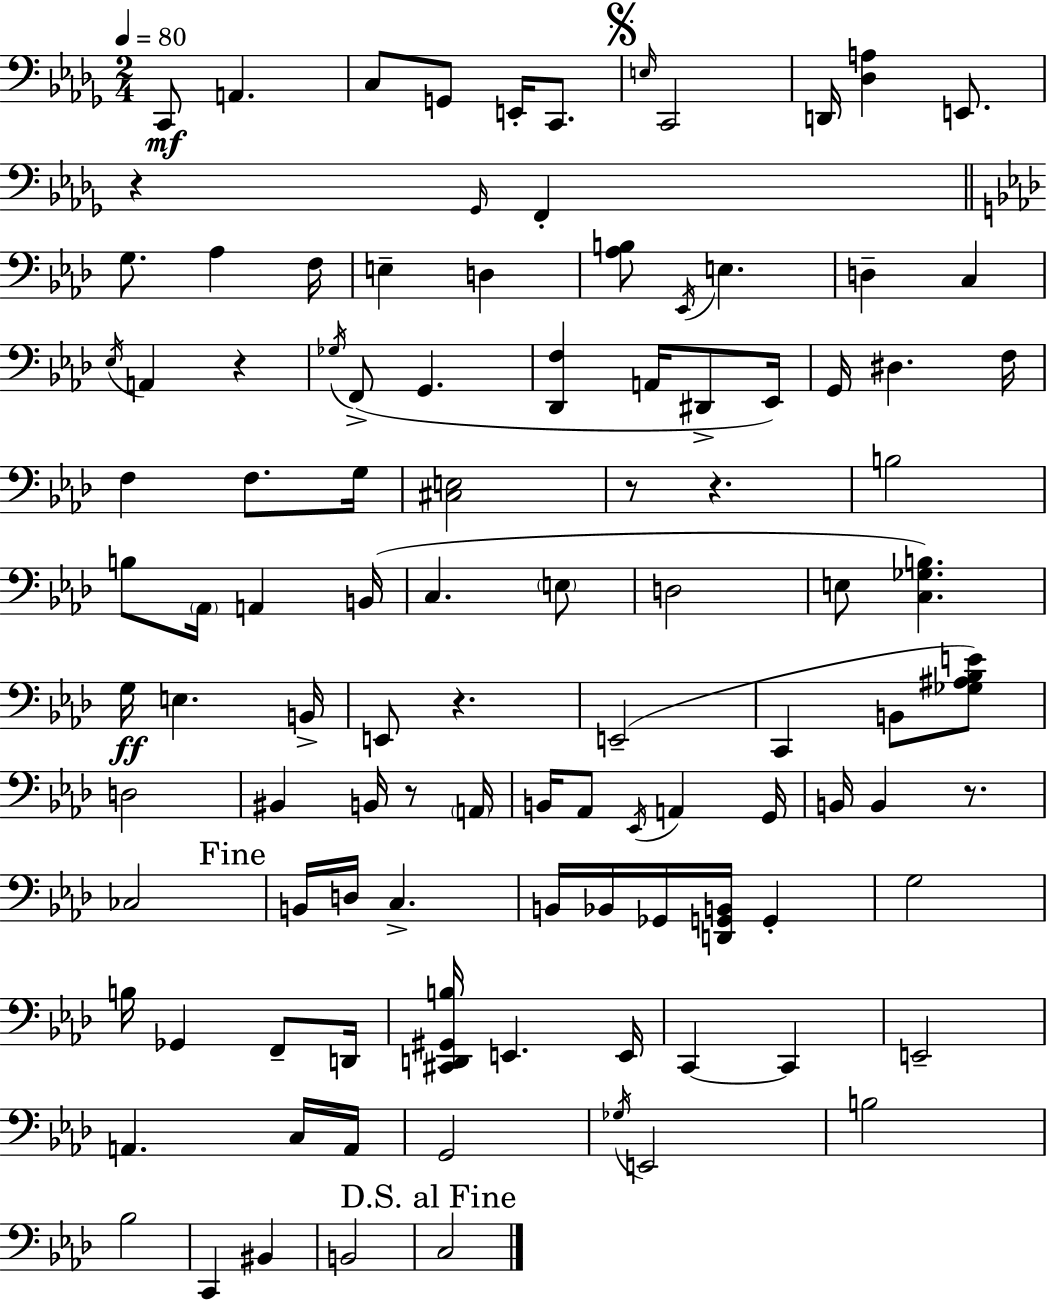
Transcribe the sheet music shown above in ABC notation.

X:1
T:
M:2/4
L:1/8
Q:1/4=80
K:Bbm clef=bass
!mf!C,, =A,,3 | C, =G,, .=E,,/2 C,,3/2 !segno!| {=E,/2} C,,4 | =D,,/2 [_D,=A,]2 =E,,3/2 |
z2 {G,,/2} .F,,2 ||
K:Fm clef=bass
G,3/2 A,2 F,/2 | !tenuto!=E,2 =D,2 | [A,=B,] {/E,,/2} =E,3 | !tenuto!=D,2 C,2 |
{/E,/2} =A,,2 z2 | {/_G,/2} (!accent!F,, =G,,3 | [D,,F,]2 =A,,/2 !accent!^D,, E,,/2) | G,,/2 ^D,3 F,/2 |
F,2 F,3/2 G,/2 | [^C,=E,]4 | z z3 | =B,4 |
=B, A,,/2 =A,,2 (=B,,/2 | C,3 =E, | =D,4 | =E, [C,_G,=B,]3) |
!ff!G,/2 =E,3 !accent!=B,,/2 | =E,, z3 | (!tenuto!=E,,4 | C,,2 =B,, [_G,^A,_B,=E]) |
=D,4 | ^B,,2 =B,,/2 z =A,,/2 | =B,,/2 A,, {/E,,/2} =A,,2 G,,/2 | =B,,/2 =B,,2 z3/2 |
_C,4 "^Fine"| =B,,/2 =D,/2 !accent!C,3 | =B,,/2 _B,,/2 _G,,/2 [=D,,=G,,=B,,]/2 .=G,,2 | G,4 |
=B,/2 _G,,2 !tenuto!F,, =D,,/2 | [^C,,=D,,^G,,=B,]/2 =E,,3 =E,,/2 | C,,2- C,,2 | !tenuto!=E,,4 |
=A,,3 C,/2 =A,,/2 | G,,4 | {/_G,/2} =E,,4 | =B,4 |
B,4 | C,,2 ^B,,2 | =B,,4 | C,4 "^D.S. al Fine"|]